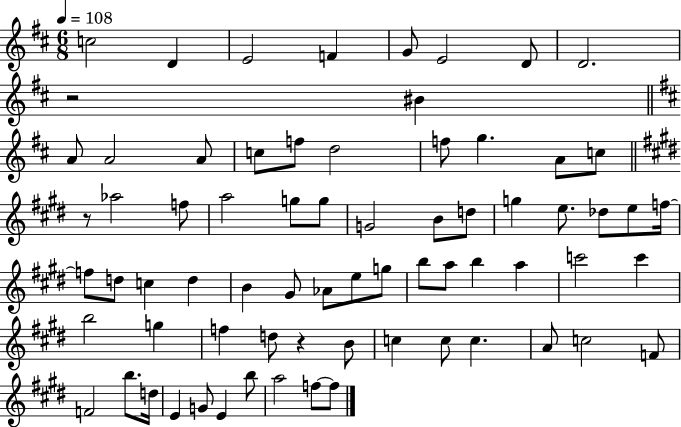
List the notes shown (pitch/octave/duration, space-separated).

C5/h D4/q E4/h F4/q G4/e E4/h D4/e D4/h. R/h B#4/q A4/e A4/h A4/e C5/e F5/e D5/h F5/e G5/q. A4/e C5/e R/e Ab5/h F5/e A5/h G5/e G5/e G4/h B4/e D5/e G5/q E5/e. Db5/e E5/e F5/s F5/e D5/e C5/q D5/q B4/q G#4/e Ab4/e E5/e G5/e B5/e A5/e B5/q A5/q C6/h C6/q B5/h G5/q F5/q D5/e R/q B4/e C5/q C5/e C5/q. A4/e C5/h F4/e F4/h B5/e. D5/s E4/q G4/e E4/q B5/e A5/h F5/e F5/e